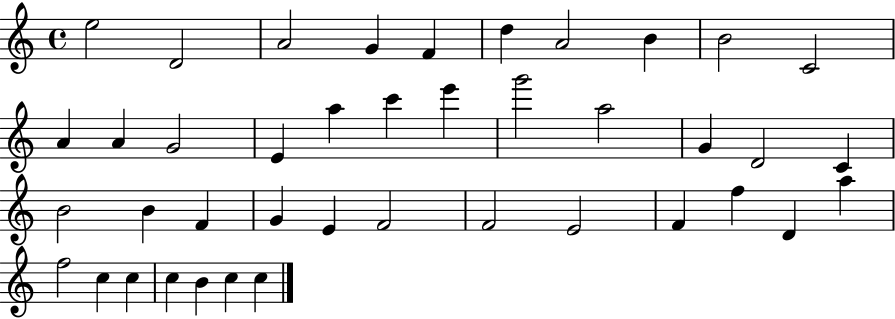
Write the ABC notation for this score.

X:1
T:
M:C
L:1/8
K:C
e4 D4 | A4 G2 F2 | d2 A4 B2 | B4 C4 |
A2 A2 G4 | E2 a2 c'2 e'2 | g'4 a4 | G2 D4 C2 |
B4 B2 F2 | G2 E2 F4 | F4 E4 | F2 f2 D2 a2 |
f4 c2 c2 | c2 B2 c2 c2 |]